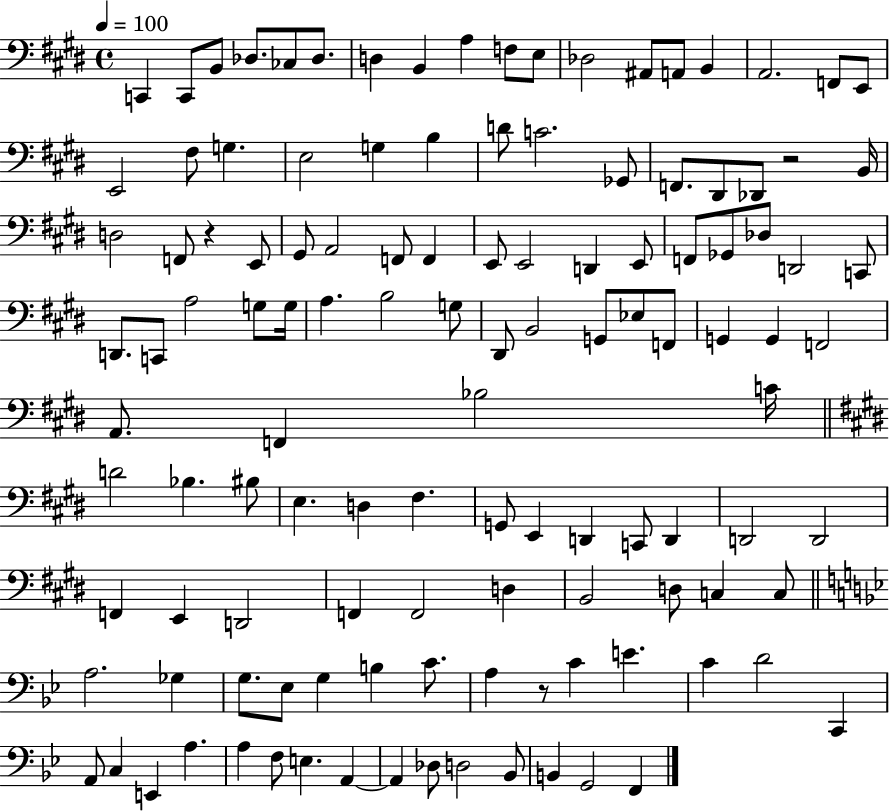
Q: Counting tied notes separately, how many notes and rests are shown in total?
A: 121